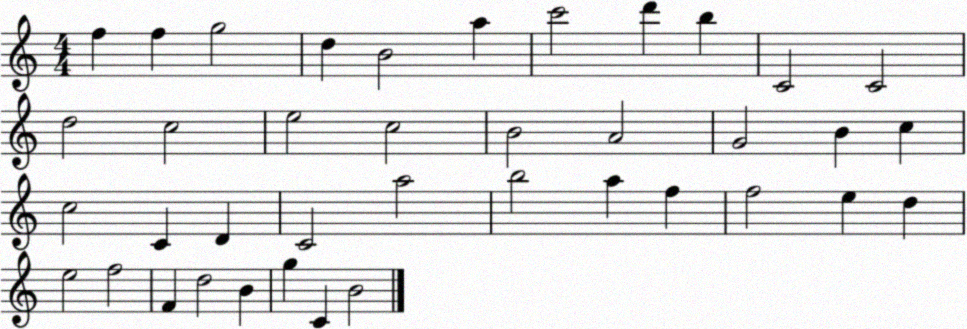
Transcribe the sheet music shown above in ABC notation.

X:1
T:
M:4/4
L:1/8
K:C
f2 f2 g4 | d2 B4 a2 | c'4 d'2 b2 | C4 C4 |
d4 c4 | e4 c4 | B4 A4 | G4 B2 c2 |
c4 C2 D2 | C4 a4 | b4 a2 f2 | f4 e2 d2 |
e4 f4 | F2 d4 B2 | g2 C2 B4 |]